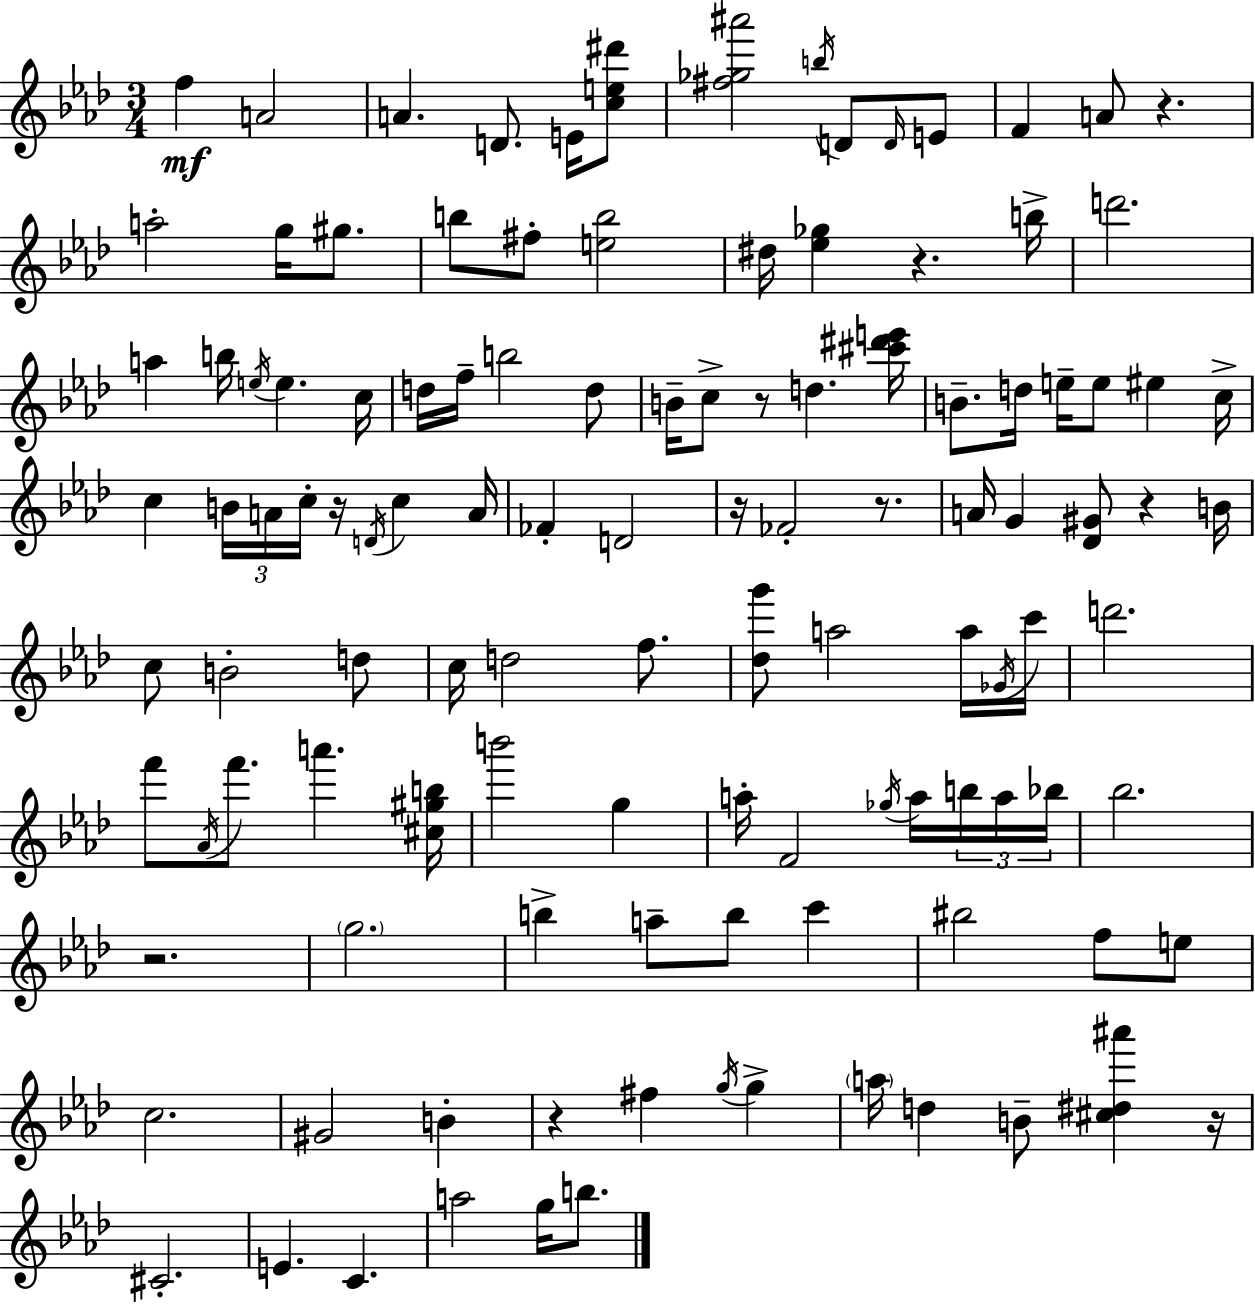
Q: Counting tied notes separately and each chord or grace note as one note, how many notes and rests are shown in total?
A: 117